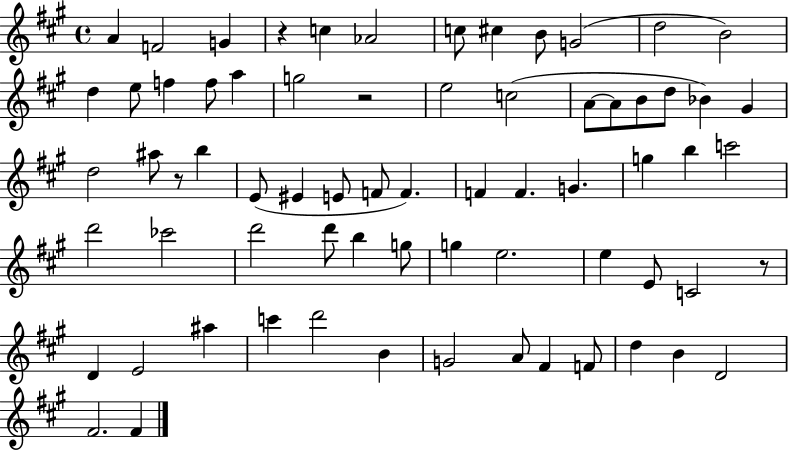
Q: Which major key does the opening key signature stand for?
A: A major